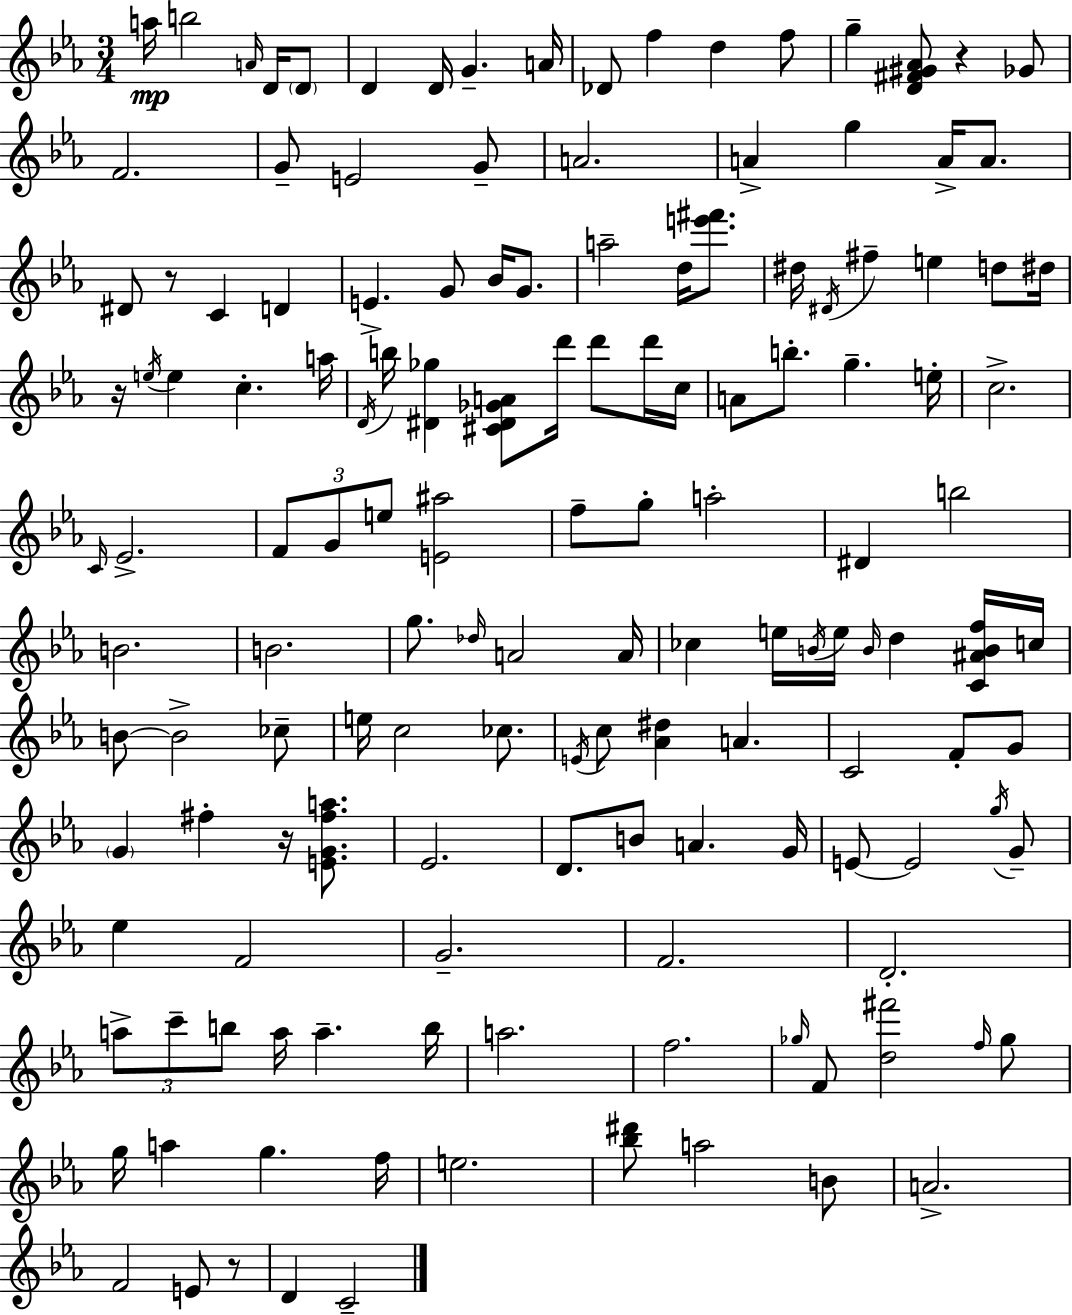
X:1
T:
M:3/4
L:1/8
K:Cm
!mp!=a/2 =b4 {=A/2} D/2 D | D2 D/2 !tenuto!G3 =A/2 | _D f2 =d2 f | !tenuto!g2 [D^F^GA] z2 _G |
F6 | !tenuto!G =E4 !tenuto!G | =A6 | !accent!=A2 g2 !accent!=A/2 =A3/2 |
^D z C2 =D2 | !accent!=E3 G B/2 G3/2 | !tenuto!=a4 d/2 [=e'^f']3/2 | ^d/2 {/^D/2} !tenuto!^f2 =e2 =d ^d/2 |
z/2 {/=e/2} =e2 .c3 =a/2 | {/D/2} =b/2 [^D_g]2 [^C^D_G=A] =d'/2 =d' =d'/2 =c/2 | =A .=b3/2 !tenuto!g3 .=e/2 | !accent!c6 |
{C/2} !accent!E6 | (3F G =e [=E^a]4 | !tenuto!f .g .=a4 | ^D2 =b4 |
=B6 | =B6 | g3/2 {_d/2} =A4 =A/2 | _c2 =e/2 {/=B/2} =e/2 {=B/2} d2 [=C^A=Bf]/2 =c/2 |
=B- !accent!=B4 !tenuto!_c | =e/2 c4 _c3/2 | {/=E/2} c [A^d]2 =A3 | C4 .F G |
G2 .^f2 z/2 [=EG^f=a]3/2 | E6 | D3/2 =B =A3 G/2 | =E- =E4 {/g/2} !tenuto!G |
e2 F4 | !tenuto!G6 | F6 | .D6 |
(3!accent!=a !tenuto!c' =b =a/2 !tenuto!=a3 =b/2 | =a6 | f6 | {_g/2} F [d^f']4 {=f/2} _g |
g/2 =a2 g3 f/2 | =e6 | [b^d'] =a4 =B | !accent!=A6 |
F4 =E z | D2 !tenuto!C4 |]